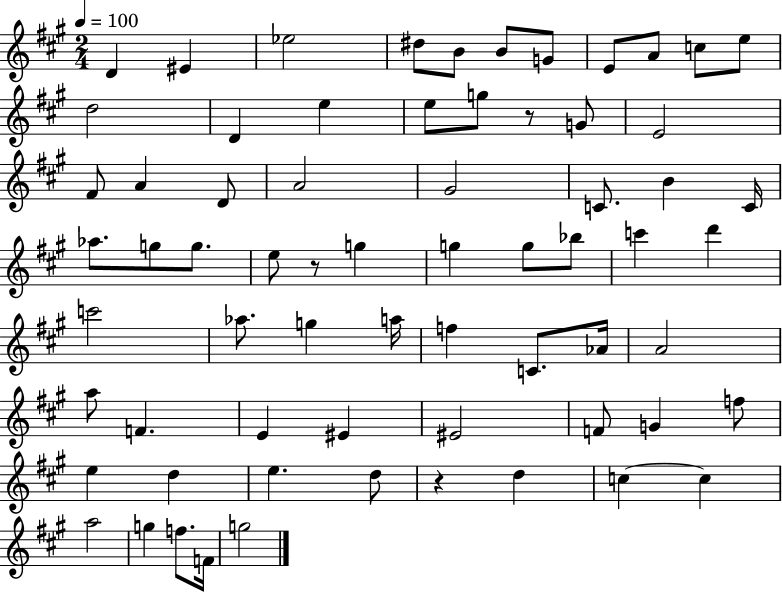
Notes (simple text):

D4/q E#4/q Eb5/h D#5/e B4/e B4/e G4/e E4/e A4/e C5/e E5/e D5/h D4/q E5/q E5/e G5/e R/e G4/e E4/h F#4/e A4/q D4/e A4/h G#4/h C4/e. B4/q C4/s Ab5/e. G5/e G5/e. E5/e R/e G5/q G5/q G5/e Bb5/e C6/q D6/q C6/h Ab5/e. G5/q A5/s F5/q C4/e. Ab4/s A4/h A5/e F4/q. E4/q E#4/q E#4/h F4/e G4/q F5/e E5/q D5/q E5/q. D5/e R/q D5/q C5/q C5/q A5/h G5/q F5/e. F4/s G5/h